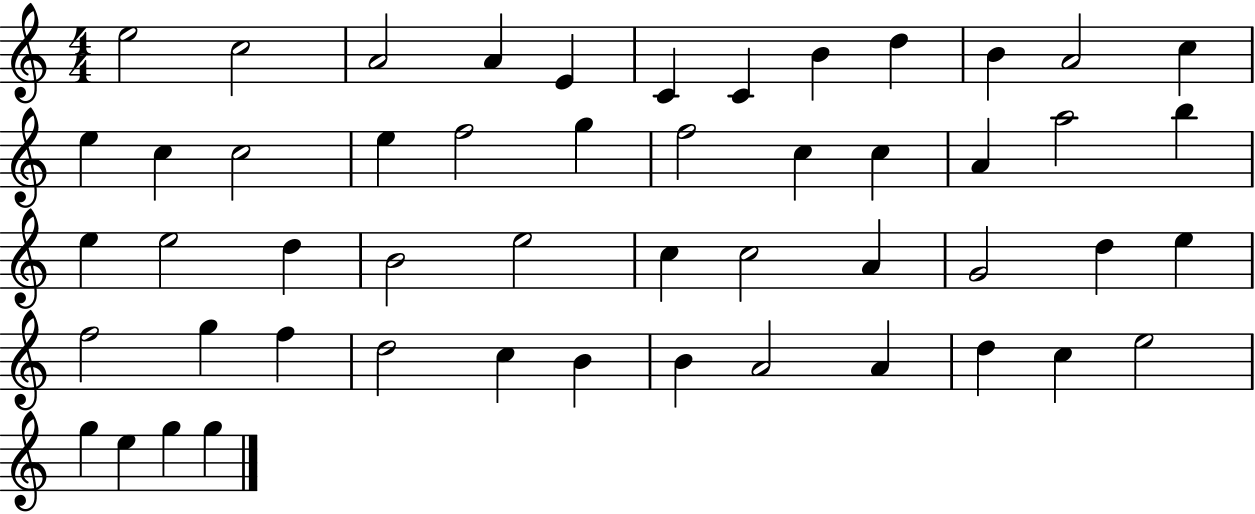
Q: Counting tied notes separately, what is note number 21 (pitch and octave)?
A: C5